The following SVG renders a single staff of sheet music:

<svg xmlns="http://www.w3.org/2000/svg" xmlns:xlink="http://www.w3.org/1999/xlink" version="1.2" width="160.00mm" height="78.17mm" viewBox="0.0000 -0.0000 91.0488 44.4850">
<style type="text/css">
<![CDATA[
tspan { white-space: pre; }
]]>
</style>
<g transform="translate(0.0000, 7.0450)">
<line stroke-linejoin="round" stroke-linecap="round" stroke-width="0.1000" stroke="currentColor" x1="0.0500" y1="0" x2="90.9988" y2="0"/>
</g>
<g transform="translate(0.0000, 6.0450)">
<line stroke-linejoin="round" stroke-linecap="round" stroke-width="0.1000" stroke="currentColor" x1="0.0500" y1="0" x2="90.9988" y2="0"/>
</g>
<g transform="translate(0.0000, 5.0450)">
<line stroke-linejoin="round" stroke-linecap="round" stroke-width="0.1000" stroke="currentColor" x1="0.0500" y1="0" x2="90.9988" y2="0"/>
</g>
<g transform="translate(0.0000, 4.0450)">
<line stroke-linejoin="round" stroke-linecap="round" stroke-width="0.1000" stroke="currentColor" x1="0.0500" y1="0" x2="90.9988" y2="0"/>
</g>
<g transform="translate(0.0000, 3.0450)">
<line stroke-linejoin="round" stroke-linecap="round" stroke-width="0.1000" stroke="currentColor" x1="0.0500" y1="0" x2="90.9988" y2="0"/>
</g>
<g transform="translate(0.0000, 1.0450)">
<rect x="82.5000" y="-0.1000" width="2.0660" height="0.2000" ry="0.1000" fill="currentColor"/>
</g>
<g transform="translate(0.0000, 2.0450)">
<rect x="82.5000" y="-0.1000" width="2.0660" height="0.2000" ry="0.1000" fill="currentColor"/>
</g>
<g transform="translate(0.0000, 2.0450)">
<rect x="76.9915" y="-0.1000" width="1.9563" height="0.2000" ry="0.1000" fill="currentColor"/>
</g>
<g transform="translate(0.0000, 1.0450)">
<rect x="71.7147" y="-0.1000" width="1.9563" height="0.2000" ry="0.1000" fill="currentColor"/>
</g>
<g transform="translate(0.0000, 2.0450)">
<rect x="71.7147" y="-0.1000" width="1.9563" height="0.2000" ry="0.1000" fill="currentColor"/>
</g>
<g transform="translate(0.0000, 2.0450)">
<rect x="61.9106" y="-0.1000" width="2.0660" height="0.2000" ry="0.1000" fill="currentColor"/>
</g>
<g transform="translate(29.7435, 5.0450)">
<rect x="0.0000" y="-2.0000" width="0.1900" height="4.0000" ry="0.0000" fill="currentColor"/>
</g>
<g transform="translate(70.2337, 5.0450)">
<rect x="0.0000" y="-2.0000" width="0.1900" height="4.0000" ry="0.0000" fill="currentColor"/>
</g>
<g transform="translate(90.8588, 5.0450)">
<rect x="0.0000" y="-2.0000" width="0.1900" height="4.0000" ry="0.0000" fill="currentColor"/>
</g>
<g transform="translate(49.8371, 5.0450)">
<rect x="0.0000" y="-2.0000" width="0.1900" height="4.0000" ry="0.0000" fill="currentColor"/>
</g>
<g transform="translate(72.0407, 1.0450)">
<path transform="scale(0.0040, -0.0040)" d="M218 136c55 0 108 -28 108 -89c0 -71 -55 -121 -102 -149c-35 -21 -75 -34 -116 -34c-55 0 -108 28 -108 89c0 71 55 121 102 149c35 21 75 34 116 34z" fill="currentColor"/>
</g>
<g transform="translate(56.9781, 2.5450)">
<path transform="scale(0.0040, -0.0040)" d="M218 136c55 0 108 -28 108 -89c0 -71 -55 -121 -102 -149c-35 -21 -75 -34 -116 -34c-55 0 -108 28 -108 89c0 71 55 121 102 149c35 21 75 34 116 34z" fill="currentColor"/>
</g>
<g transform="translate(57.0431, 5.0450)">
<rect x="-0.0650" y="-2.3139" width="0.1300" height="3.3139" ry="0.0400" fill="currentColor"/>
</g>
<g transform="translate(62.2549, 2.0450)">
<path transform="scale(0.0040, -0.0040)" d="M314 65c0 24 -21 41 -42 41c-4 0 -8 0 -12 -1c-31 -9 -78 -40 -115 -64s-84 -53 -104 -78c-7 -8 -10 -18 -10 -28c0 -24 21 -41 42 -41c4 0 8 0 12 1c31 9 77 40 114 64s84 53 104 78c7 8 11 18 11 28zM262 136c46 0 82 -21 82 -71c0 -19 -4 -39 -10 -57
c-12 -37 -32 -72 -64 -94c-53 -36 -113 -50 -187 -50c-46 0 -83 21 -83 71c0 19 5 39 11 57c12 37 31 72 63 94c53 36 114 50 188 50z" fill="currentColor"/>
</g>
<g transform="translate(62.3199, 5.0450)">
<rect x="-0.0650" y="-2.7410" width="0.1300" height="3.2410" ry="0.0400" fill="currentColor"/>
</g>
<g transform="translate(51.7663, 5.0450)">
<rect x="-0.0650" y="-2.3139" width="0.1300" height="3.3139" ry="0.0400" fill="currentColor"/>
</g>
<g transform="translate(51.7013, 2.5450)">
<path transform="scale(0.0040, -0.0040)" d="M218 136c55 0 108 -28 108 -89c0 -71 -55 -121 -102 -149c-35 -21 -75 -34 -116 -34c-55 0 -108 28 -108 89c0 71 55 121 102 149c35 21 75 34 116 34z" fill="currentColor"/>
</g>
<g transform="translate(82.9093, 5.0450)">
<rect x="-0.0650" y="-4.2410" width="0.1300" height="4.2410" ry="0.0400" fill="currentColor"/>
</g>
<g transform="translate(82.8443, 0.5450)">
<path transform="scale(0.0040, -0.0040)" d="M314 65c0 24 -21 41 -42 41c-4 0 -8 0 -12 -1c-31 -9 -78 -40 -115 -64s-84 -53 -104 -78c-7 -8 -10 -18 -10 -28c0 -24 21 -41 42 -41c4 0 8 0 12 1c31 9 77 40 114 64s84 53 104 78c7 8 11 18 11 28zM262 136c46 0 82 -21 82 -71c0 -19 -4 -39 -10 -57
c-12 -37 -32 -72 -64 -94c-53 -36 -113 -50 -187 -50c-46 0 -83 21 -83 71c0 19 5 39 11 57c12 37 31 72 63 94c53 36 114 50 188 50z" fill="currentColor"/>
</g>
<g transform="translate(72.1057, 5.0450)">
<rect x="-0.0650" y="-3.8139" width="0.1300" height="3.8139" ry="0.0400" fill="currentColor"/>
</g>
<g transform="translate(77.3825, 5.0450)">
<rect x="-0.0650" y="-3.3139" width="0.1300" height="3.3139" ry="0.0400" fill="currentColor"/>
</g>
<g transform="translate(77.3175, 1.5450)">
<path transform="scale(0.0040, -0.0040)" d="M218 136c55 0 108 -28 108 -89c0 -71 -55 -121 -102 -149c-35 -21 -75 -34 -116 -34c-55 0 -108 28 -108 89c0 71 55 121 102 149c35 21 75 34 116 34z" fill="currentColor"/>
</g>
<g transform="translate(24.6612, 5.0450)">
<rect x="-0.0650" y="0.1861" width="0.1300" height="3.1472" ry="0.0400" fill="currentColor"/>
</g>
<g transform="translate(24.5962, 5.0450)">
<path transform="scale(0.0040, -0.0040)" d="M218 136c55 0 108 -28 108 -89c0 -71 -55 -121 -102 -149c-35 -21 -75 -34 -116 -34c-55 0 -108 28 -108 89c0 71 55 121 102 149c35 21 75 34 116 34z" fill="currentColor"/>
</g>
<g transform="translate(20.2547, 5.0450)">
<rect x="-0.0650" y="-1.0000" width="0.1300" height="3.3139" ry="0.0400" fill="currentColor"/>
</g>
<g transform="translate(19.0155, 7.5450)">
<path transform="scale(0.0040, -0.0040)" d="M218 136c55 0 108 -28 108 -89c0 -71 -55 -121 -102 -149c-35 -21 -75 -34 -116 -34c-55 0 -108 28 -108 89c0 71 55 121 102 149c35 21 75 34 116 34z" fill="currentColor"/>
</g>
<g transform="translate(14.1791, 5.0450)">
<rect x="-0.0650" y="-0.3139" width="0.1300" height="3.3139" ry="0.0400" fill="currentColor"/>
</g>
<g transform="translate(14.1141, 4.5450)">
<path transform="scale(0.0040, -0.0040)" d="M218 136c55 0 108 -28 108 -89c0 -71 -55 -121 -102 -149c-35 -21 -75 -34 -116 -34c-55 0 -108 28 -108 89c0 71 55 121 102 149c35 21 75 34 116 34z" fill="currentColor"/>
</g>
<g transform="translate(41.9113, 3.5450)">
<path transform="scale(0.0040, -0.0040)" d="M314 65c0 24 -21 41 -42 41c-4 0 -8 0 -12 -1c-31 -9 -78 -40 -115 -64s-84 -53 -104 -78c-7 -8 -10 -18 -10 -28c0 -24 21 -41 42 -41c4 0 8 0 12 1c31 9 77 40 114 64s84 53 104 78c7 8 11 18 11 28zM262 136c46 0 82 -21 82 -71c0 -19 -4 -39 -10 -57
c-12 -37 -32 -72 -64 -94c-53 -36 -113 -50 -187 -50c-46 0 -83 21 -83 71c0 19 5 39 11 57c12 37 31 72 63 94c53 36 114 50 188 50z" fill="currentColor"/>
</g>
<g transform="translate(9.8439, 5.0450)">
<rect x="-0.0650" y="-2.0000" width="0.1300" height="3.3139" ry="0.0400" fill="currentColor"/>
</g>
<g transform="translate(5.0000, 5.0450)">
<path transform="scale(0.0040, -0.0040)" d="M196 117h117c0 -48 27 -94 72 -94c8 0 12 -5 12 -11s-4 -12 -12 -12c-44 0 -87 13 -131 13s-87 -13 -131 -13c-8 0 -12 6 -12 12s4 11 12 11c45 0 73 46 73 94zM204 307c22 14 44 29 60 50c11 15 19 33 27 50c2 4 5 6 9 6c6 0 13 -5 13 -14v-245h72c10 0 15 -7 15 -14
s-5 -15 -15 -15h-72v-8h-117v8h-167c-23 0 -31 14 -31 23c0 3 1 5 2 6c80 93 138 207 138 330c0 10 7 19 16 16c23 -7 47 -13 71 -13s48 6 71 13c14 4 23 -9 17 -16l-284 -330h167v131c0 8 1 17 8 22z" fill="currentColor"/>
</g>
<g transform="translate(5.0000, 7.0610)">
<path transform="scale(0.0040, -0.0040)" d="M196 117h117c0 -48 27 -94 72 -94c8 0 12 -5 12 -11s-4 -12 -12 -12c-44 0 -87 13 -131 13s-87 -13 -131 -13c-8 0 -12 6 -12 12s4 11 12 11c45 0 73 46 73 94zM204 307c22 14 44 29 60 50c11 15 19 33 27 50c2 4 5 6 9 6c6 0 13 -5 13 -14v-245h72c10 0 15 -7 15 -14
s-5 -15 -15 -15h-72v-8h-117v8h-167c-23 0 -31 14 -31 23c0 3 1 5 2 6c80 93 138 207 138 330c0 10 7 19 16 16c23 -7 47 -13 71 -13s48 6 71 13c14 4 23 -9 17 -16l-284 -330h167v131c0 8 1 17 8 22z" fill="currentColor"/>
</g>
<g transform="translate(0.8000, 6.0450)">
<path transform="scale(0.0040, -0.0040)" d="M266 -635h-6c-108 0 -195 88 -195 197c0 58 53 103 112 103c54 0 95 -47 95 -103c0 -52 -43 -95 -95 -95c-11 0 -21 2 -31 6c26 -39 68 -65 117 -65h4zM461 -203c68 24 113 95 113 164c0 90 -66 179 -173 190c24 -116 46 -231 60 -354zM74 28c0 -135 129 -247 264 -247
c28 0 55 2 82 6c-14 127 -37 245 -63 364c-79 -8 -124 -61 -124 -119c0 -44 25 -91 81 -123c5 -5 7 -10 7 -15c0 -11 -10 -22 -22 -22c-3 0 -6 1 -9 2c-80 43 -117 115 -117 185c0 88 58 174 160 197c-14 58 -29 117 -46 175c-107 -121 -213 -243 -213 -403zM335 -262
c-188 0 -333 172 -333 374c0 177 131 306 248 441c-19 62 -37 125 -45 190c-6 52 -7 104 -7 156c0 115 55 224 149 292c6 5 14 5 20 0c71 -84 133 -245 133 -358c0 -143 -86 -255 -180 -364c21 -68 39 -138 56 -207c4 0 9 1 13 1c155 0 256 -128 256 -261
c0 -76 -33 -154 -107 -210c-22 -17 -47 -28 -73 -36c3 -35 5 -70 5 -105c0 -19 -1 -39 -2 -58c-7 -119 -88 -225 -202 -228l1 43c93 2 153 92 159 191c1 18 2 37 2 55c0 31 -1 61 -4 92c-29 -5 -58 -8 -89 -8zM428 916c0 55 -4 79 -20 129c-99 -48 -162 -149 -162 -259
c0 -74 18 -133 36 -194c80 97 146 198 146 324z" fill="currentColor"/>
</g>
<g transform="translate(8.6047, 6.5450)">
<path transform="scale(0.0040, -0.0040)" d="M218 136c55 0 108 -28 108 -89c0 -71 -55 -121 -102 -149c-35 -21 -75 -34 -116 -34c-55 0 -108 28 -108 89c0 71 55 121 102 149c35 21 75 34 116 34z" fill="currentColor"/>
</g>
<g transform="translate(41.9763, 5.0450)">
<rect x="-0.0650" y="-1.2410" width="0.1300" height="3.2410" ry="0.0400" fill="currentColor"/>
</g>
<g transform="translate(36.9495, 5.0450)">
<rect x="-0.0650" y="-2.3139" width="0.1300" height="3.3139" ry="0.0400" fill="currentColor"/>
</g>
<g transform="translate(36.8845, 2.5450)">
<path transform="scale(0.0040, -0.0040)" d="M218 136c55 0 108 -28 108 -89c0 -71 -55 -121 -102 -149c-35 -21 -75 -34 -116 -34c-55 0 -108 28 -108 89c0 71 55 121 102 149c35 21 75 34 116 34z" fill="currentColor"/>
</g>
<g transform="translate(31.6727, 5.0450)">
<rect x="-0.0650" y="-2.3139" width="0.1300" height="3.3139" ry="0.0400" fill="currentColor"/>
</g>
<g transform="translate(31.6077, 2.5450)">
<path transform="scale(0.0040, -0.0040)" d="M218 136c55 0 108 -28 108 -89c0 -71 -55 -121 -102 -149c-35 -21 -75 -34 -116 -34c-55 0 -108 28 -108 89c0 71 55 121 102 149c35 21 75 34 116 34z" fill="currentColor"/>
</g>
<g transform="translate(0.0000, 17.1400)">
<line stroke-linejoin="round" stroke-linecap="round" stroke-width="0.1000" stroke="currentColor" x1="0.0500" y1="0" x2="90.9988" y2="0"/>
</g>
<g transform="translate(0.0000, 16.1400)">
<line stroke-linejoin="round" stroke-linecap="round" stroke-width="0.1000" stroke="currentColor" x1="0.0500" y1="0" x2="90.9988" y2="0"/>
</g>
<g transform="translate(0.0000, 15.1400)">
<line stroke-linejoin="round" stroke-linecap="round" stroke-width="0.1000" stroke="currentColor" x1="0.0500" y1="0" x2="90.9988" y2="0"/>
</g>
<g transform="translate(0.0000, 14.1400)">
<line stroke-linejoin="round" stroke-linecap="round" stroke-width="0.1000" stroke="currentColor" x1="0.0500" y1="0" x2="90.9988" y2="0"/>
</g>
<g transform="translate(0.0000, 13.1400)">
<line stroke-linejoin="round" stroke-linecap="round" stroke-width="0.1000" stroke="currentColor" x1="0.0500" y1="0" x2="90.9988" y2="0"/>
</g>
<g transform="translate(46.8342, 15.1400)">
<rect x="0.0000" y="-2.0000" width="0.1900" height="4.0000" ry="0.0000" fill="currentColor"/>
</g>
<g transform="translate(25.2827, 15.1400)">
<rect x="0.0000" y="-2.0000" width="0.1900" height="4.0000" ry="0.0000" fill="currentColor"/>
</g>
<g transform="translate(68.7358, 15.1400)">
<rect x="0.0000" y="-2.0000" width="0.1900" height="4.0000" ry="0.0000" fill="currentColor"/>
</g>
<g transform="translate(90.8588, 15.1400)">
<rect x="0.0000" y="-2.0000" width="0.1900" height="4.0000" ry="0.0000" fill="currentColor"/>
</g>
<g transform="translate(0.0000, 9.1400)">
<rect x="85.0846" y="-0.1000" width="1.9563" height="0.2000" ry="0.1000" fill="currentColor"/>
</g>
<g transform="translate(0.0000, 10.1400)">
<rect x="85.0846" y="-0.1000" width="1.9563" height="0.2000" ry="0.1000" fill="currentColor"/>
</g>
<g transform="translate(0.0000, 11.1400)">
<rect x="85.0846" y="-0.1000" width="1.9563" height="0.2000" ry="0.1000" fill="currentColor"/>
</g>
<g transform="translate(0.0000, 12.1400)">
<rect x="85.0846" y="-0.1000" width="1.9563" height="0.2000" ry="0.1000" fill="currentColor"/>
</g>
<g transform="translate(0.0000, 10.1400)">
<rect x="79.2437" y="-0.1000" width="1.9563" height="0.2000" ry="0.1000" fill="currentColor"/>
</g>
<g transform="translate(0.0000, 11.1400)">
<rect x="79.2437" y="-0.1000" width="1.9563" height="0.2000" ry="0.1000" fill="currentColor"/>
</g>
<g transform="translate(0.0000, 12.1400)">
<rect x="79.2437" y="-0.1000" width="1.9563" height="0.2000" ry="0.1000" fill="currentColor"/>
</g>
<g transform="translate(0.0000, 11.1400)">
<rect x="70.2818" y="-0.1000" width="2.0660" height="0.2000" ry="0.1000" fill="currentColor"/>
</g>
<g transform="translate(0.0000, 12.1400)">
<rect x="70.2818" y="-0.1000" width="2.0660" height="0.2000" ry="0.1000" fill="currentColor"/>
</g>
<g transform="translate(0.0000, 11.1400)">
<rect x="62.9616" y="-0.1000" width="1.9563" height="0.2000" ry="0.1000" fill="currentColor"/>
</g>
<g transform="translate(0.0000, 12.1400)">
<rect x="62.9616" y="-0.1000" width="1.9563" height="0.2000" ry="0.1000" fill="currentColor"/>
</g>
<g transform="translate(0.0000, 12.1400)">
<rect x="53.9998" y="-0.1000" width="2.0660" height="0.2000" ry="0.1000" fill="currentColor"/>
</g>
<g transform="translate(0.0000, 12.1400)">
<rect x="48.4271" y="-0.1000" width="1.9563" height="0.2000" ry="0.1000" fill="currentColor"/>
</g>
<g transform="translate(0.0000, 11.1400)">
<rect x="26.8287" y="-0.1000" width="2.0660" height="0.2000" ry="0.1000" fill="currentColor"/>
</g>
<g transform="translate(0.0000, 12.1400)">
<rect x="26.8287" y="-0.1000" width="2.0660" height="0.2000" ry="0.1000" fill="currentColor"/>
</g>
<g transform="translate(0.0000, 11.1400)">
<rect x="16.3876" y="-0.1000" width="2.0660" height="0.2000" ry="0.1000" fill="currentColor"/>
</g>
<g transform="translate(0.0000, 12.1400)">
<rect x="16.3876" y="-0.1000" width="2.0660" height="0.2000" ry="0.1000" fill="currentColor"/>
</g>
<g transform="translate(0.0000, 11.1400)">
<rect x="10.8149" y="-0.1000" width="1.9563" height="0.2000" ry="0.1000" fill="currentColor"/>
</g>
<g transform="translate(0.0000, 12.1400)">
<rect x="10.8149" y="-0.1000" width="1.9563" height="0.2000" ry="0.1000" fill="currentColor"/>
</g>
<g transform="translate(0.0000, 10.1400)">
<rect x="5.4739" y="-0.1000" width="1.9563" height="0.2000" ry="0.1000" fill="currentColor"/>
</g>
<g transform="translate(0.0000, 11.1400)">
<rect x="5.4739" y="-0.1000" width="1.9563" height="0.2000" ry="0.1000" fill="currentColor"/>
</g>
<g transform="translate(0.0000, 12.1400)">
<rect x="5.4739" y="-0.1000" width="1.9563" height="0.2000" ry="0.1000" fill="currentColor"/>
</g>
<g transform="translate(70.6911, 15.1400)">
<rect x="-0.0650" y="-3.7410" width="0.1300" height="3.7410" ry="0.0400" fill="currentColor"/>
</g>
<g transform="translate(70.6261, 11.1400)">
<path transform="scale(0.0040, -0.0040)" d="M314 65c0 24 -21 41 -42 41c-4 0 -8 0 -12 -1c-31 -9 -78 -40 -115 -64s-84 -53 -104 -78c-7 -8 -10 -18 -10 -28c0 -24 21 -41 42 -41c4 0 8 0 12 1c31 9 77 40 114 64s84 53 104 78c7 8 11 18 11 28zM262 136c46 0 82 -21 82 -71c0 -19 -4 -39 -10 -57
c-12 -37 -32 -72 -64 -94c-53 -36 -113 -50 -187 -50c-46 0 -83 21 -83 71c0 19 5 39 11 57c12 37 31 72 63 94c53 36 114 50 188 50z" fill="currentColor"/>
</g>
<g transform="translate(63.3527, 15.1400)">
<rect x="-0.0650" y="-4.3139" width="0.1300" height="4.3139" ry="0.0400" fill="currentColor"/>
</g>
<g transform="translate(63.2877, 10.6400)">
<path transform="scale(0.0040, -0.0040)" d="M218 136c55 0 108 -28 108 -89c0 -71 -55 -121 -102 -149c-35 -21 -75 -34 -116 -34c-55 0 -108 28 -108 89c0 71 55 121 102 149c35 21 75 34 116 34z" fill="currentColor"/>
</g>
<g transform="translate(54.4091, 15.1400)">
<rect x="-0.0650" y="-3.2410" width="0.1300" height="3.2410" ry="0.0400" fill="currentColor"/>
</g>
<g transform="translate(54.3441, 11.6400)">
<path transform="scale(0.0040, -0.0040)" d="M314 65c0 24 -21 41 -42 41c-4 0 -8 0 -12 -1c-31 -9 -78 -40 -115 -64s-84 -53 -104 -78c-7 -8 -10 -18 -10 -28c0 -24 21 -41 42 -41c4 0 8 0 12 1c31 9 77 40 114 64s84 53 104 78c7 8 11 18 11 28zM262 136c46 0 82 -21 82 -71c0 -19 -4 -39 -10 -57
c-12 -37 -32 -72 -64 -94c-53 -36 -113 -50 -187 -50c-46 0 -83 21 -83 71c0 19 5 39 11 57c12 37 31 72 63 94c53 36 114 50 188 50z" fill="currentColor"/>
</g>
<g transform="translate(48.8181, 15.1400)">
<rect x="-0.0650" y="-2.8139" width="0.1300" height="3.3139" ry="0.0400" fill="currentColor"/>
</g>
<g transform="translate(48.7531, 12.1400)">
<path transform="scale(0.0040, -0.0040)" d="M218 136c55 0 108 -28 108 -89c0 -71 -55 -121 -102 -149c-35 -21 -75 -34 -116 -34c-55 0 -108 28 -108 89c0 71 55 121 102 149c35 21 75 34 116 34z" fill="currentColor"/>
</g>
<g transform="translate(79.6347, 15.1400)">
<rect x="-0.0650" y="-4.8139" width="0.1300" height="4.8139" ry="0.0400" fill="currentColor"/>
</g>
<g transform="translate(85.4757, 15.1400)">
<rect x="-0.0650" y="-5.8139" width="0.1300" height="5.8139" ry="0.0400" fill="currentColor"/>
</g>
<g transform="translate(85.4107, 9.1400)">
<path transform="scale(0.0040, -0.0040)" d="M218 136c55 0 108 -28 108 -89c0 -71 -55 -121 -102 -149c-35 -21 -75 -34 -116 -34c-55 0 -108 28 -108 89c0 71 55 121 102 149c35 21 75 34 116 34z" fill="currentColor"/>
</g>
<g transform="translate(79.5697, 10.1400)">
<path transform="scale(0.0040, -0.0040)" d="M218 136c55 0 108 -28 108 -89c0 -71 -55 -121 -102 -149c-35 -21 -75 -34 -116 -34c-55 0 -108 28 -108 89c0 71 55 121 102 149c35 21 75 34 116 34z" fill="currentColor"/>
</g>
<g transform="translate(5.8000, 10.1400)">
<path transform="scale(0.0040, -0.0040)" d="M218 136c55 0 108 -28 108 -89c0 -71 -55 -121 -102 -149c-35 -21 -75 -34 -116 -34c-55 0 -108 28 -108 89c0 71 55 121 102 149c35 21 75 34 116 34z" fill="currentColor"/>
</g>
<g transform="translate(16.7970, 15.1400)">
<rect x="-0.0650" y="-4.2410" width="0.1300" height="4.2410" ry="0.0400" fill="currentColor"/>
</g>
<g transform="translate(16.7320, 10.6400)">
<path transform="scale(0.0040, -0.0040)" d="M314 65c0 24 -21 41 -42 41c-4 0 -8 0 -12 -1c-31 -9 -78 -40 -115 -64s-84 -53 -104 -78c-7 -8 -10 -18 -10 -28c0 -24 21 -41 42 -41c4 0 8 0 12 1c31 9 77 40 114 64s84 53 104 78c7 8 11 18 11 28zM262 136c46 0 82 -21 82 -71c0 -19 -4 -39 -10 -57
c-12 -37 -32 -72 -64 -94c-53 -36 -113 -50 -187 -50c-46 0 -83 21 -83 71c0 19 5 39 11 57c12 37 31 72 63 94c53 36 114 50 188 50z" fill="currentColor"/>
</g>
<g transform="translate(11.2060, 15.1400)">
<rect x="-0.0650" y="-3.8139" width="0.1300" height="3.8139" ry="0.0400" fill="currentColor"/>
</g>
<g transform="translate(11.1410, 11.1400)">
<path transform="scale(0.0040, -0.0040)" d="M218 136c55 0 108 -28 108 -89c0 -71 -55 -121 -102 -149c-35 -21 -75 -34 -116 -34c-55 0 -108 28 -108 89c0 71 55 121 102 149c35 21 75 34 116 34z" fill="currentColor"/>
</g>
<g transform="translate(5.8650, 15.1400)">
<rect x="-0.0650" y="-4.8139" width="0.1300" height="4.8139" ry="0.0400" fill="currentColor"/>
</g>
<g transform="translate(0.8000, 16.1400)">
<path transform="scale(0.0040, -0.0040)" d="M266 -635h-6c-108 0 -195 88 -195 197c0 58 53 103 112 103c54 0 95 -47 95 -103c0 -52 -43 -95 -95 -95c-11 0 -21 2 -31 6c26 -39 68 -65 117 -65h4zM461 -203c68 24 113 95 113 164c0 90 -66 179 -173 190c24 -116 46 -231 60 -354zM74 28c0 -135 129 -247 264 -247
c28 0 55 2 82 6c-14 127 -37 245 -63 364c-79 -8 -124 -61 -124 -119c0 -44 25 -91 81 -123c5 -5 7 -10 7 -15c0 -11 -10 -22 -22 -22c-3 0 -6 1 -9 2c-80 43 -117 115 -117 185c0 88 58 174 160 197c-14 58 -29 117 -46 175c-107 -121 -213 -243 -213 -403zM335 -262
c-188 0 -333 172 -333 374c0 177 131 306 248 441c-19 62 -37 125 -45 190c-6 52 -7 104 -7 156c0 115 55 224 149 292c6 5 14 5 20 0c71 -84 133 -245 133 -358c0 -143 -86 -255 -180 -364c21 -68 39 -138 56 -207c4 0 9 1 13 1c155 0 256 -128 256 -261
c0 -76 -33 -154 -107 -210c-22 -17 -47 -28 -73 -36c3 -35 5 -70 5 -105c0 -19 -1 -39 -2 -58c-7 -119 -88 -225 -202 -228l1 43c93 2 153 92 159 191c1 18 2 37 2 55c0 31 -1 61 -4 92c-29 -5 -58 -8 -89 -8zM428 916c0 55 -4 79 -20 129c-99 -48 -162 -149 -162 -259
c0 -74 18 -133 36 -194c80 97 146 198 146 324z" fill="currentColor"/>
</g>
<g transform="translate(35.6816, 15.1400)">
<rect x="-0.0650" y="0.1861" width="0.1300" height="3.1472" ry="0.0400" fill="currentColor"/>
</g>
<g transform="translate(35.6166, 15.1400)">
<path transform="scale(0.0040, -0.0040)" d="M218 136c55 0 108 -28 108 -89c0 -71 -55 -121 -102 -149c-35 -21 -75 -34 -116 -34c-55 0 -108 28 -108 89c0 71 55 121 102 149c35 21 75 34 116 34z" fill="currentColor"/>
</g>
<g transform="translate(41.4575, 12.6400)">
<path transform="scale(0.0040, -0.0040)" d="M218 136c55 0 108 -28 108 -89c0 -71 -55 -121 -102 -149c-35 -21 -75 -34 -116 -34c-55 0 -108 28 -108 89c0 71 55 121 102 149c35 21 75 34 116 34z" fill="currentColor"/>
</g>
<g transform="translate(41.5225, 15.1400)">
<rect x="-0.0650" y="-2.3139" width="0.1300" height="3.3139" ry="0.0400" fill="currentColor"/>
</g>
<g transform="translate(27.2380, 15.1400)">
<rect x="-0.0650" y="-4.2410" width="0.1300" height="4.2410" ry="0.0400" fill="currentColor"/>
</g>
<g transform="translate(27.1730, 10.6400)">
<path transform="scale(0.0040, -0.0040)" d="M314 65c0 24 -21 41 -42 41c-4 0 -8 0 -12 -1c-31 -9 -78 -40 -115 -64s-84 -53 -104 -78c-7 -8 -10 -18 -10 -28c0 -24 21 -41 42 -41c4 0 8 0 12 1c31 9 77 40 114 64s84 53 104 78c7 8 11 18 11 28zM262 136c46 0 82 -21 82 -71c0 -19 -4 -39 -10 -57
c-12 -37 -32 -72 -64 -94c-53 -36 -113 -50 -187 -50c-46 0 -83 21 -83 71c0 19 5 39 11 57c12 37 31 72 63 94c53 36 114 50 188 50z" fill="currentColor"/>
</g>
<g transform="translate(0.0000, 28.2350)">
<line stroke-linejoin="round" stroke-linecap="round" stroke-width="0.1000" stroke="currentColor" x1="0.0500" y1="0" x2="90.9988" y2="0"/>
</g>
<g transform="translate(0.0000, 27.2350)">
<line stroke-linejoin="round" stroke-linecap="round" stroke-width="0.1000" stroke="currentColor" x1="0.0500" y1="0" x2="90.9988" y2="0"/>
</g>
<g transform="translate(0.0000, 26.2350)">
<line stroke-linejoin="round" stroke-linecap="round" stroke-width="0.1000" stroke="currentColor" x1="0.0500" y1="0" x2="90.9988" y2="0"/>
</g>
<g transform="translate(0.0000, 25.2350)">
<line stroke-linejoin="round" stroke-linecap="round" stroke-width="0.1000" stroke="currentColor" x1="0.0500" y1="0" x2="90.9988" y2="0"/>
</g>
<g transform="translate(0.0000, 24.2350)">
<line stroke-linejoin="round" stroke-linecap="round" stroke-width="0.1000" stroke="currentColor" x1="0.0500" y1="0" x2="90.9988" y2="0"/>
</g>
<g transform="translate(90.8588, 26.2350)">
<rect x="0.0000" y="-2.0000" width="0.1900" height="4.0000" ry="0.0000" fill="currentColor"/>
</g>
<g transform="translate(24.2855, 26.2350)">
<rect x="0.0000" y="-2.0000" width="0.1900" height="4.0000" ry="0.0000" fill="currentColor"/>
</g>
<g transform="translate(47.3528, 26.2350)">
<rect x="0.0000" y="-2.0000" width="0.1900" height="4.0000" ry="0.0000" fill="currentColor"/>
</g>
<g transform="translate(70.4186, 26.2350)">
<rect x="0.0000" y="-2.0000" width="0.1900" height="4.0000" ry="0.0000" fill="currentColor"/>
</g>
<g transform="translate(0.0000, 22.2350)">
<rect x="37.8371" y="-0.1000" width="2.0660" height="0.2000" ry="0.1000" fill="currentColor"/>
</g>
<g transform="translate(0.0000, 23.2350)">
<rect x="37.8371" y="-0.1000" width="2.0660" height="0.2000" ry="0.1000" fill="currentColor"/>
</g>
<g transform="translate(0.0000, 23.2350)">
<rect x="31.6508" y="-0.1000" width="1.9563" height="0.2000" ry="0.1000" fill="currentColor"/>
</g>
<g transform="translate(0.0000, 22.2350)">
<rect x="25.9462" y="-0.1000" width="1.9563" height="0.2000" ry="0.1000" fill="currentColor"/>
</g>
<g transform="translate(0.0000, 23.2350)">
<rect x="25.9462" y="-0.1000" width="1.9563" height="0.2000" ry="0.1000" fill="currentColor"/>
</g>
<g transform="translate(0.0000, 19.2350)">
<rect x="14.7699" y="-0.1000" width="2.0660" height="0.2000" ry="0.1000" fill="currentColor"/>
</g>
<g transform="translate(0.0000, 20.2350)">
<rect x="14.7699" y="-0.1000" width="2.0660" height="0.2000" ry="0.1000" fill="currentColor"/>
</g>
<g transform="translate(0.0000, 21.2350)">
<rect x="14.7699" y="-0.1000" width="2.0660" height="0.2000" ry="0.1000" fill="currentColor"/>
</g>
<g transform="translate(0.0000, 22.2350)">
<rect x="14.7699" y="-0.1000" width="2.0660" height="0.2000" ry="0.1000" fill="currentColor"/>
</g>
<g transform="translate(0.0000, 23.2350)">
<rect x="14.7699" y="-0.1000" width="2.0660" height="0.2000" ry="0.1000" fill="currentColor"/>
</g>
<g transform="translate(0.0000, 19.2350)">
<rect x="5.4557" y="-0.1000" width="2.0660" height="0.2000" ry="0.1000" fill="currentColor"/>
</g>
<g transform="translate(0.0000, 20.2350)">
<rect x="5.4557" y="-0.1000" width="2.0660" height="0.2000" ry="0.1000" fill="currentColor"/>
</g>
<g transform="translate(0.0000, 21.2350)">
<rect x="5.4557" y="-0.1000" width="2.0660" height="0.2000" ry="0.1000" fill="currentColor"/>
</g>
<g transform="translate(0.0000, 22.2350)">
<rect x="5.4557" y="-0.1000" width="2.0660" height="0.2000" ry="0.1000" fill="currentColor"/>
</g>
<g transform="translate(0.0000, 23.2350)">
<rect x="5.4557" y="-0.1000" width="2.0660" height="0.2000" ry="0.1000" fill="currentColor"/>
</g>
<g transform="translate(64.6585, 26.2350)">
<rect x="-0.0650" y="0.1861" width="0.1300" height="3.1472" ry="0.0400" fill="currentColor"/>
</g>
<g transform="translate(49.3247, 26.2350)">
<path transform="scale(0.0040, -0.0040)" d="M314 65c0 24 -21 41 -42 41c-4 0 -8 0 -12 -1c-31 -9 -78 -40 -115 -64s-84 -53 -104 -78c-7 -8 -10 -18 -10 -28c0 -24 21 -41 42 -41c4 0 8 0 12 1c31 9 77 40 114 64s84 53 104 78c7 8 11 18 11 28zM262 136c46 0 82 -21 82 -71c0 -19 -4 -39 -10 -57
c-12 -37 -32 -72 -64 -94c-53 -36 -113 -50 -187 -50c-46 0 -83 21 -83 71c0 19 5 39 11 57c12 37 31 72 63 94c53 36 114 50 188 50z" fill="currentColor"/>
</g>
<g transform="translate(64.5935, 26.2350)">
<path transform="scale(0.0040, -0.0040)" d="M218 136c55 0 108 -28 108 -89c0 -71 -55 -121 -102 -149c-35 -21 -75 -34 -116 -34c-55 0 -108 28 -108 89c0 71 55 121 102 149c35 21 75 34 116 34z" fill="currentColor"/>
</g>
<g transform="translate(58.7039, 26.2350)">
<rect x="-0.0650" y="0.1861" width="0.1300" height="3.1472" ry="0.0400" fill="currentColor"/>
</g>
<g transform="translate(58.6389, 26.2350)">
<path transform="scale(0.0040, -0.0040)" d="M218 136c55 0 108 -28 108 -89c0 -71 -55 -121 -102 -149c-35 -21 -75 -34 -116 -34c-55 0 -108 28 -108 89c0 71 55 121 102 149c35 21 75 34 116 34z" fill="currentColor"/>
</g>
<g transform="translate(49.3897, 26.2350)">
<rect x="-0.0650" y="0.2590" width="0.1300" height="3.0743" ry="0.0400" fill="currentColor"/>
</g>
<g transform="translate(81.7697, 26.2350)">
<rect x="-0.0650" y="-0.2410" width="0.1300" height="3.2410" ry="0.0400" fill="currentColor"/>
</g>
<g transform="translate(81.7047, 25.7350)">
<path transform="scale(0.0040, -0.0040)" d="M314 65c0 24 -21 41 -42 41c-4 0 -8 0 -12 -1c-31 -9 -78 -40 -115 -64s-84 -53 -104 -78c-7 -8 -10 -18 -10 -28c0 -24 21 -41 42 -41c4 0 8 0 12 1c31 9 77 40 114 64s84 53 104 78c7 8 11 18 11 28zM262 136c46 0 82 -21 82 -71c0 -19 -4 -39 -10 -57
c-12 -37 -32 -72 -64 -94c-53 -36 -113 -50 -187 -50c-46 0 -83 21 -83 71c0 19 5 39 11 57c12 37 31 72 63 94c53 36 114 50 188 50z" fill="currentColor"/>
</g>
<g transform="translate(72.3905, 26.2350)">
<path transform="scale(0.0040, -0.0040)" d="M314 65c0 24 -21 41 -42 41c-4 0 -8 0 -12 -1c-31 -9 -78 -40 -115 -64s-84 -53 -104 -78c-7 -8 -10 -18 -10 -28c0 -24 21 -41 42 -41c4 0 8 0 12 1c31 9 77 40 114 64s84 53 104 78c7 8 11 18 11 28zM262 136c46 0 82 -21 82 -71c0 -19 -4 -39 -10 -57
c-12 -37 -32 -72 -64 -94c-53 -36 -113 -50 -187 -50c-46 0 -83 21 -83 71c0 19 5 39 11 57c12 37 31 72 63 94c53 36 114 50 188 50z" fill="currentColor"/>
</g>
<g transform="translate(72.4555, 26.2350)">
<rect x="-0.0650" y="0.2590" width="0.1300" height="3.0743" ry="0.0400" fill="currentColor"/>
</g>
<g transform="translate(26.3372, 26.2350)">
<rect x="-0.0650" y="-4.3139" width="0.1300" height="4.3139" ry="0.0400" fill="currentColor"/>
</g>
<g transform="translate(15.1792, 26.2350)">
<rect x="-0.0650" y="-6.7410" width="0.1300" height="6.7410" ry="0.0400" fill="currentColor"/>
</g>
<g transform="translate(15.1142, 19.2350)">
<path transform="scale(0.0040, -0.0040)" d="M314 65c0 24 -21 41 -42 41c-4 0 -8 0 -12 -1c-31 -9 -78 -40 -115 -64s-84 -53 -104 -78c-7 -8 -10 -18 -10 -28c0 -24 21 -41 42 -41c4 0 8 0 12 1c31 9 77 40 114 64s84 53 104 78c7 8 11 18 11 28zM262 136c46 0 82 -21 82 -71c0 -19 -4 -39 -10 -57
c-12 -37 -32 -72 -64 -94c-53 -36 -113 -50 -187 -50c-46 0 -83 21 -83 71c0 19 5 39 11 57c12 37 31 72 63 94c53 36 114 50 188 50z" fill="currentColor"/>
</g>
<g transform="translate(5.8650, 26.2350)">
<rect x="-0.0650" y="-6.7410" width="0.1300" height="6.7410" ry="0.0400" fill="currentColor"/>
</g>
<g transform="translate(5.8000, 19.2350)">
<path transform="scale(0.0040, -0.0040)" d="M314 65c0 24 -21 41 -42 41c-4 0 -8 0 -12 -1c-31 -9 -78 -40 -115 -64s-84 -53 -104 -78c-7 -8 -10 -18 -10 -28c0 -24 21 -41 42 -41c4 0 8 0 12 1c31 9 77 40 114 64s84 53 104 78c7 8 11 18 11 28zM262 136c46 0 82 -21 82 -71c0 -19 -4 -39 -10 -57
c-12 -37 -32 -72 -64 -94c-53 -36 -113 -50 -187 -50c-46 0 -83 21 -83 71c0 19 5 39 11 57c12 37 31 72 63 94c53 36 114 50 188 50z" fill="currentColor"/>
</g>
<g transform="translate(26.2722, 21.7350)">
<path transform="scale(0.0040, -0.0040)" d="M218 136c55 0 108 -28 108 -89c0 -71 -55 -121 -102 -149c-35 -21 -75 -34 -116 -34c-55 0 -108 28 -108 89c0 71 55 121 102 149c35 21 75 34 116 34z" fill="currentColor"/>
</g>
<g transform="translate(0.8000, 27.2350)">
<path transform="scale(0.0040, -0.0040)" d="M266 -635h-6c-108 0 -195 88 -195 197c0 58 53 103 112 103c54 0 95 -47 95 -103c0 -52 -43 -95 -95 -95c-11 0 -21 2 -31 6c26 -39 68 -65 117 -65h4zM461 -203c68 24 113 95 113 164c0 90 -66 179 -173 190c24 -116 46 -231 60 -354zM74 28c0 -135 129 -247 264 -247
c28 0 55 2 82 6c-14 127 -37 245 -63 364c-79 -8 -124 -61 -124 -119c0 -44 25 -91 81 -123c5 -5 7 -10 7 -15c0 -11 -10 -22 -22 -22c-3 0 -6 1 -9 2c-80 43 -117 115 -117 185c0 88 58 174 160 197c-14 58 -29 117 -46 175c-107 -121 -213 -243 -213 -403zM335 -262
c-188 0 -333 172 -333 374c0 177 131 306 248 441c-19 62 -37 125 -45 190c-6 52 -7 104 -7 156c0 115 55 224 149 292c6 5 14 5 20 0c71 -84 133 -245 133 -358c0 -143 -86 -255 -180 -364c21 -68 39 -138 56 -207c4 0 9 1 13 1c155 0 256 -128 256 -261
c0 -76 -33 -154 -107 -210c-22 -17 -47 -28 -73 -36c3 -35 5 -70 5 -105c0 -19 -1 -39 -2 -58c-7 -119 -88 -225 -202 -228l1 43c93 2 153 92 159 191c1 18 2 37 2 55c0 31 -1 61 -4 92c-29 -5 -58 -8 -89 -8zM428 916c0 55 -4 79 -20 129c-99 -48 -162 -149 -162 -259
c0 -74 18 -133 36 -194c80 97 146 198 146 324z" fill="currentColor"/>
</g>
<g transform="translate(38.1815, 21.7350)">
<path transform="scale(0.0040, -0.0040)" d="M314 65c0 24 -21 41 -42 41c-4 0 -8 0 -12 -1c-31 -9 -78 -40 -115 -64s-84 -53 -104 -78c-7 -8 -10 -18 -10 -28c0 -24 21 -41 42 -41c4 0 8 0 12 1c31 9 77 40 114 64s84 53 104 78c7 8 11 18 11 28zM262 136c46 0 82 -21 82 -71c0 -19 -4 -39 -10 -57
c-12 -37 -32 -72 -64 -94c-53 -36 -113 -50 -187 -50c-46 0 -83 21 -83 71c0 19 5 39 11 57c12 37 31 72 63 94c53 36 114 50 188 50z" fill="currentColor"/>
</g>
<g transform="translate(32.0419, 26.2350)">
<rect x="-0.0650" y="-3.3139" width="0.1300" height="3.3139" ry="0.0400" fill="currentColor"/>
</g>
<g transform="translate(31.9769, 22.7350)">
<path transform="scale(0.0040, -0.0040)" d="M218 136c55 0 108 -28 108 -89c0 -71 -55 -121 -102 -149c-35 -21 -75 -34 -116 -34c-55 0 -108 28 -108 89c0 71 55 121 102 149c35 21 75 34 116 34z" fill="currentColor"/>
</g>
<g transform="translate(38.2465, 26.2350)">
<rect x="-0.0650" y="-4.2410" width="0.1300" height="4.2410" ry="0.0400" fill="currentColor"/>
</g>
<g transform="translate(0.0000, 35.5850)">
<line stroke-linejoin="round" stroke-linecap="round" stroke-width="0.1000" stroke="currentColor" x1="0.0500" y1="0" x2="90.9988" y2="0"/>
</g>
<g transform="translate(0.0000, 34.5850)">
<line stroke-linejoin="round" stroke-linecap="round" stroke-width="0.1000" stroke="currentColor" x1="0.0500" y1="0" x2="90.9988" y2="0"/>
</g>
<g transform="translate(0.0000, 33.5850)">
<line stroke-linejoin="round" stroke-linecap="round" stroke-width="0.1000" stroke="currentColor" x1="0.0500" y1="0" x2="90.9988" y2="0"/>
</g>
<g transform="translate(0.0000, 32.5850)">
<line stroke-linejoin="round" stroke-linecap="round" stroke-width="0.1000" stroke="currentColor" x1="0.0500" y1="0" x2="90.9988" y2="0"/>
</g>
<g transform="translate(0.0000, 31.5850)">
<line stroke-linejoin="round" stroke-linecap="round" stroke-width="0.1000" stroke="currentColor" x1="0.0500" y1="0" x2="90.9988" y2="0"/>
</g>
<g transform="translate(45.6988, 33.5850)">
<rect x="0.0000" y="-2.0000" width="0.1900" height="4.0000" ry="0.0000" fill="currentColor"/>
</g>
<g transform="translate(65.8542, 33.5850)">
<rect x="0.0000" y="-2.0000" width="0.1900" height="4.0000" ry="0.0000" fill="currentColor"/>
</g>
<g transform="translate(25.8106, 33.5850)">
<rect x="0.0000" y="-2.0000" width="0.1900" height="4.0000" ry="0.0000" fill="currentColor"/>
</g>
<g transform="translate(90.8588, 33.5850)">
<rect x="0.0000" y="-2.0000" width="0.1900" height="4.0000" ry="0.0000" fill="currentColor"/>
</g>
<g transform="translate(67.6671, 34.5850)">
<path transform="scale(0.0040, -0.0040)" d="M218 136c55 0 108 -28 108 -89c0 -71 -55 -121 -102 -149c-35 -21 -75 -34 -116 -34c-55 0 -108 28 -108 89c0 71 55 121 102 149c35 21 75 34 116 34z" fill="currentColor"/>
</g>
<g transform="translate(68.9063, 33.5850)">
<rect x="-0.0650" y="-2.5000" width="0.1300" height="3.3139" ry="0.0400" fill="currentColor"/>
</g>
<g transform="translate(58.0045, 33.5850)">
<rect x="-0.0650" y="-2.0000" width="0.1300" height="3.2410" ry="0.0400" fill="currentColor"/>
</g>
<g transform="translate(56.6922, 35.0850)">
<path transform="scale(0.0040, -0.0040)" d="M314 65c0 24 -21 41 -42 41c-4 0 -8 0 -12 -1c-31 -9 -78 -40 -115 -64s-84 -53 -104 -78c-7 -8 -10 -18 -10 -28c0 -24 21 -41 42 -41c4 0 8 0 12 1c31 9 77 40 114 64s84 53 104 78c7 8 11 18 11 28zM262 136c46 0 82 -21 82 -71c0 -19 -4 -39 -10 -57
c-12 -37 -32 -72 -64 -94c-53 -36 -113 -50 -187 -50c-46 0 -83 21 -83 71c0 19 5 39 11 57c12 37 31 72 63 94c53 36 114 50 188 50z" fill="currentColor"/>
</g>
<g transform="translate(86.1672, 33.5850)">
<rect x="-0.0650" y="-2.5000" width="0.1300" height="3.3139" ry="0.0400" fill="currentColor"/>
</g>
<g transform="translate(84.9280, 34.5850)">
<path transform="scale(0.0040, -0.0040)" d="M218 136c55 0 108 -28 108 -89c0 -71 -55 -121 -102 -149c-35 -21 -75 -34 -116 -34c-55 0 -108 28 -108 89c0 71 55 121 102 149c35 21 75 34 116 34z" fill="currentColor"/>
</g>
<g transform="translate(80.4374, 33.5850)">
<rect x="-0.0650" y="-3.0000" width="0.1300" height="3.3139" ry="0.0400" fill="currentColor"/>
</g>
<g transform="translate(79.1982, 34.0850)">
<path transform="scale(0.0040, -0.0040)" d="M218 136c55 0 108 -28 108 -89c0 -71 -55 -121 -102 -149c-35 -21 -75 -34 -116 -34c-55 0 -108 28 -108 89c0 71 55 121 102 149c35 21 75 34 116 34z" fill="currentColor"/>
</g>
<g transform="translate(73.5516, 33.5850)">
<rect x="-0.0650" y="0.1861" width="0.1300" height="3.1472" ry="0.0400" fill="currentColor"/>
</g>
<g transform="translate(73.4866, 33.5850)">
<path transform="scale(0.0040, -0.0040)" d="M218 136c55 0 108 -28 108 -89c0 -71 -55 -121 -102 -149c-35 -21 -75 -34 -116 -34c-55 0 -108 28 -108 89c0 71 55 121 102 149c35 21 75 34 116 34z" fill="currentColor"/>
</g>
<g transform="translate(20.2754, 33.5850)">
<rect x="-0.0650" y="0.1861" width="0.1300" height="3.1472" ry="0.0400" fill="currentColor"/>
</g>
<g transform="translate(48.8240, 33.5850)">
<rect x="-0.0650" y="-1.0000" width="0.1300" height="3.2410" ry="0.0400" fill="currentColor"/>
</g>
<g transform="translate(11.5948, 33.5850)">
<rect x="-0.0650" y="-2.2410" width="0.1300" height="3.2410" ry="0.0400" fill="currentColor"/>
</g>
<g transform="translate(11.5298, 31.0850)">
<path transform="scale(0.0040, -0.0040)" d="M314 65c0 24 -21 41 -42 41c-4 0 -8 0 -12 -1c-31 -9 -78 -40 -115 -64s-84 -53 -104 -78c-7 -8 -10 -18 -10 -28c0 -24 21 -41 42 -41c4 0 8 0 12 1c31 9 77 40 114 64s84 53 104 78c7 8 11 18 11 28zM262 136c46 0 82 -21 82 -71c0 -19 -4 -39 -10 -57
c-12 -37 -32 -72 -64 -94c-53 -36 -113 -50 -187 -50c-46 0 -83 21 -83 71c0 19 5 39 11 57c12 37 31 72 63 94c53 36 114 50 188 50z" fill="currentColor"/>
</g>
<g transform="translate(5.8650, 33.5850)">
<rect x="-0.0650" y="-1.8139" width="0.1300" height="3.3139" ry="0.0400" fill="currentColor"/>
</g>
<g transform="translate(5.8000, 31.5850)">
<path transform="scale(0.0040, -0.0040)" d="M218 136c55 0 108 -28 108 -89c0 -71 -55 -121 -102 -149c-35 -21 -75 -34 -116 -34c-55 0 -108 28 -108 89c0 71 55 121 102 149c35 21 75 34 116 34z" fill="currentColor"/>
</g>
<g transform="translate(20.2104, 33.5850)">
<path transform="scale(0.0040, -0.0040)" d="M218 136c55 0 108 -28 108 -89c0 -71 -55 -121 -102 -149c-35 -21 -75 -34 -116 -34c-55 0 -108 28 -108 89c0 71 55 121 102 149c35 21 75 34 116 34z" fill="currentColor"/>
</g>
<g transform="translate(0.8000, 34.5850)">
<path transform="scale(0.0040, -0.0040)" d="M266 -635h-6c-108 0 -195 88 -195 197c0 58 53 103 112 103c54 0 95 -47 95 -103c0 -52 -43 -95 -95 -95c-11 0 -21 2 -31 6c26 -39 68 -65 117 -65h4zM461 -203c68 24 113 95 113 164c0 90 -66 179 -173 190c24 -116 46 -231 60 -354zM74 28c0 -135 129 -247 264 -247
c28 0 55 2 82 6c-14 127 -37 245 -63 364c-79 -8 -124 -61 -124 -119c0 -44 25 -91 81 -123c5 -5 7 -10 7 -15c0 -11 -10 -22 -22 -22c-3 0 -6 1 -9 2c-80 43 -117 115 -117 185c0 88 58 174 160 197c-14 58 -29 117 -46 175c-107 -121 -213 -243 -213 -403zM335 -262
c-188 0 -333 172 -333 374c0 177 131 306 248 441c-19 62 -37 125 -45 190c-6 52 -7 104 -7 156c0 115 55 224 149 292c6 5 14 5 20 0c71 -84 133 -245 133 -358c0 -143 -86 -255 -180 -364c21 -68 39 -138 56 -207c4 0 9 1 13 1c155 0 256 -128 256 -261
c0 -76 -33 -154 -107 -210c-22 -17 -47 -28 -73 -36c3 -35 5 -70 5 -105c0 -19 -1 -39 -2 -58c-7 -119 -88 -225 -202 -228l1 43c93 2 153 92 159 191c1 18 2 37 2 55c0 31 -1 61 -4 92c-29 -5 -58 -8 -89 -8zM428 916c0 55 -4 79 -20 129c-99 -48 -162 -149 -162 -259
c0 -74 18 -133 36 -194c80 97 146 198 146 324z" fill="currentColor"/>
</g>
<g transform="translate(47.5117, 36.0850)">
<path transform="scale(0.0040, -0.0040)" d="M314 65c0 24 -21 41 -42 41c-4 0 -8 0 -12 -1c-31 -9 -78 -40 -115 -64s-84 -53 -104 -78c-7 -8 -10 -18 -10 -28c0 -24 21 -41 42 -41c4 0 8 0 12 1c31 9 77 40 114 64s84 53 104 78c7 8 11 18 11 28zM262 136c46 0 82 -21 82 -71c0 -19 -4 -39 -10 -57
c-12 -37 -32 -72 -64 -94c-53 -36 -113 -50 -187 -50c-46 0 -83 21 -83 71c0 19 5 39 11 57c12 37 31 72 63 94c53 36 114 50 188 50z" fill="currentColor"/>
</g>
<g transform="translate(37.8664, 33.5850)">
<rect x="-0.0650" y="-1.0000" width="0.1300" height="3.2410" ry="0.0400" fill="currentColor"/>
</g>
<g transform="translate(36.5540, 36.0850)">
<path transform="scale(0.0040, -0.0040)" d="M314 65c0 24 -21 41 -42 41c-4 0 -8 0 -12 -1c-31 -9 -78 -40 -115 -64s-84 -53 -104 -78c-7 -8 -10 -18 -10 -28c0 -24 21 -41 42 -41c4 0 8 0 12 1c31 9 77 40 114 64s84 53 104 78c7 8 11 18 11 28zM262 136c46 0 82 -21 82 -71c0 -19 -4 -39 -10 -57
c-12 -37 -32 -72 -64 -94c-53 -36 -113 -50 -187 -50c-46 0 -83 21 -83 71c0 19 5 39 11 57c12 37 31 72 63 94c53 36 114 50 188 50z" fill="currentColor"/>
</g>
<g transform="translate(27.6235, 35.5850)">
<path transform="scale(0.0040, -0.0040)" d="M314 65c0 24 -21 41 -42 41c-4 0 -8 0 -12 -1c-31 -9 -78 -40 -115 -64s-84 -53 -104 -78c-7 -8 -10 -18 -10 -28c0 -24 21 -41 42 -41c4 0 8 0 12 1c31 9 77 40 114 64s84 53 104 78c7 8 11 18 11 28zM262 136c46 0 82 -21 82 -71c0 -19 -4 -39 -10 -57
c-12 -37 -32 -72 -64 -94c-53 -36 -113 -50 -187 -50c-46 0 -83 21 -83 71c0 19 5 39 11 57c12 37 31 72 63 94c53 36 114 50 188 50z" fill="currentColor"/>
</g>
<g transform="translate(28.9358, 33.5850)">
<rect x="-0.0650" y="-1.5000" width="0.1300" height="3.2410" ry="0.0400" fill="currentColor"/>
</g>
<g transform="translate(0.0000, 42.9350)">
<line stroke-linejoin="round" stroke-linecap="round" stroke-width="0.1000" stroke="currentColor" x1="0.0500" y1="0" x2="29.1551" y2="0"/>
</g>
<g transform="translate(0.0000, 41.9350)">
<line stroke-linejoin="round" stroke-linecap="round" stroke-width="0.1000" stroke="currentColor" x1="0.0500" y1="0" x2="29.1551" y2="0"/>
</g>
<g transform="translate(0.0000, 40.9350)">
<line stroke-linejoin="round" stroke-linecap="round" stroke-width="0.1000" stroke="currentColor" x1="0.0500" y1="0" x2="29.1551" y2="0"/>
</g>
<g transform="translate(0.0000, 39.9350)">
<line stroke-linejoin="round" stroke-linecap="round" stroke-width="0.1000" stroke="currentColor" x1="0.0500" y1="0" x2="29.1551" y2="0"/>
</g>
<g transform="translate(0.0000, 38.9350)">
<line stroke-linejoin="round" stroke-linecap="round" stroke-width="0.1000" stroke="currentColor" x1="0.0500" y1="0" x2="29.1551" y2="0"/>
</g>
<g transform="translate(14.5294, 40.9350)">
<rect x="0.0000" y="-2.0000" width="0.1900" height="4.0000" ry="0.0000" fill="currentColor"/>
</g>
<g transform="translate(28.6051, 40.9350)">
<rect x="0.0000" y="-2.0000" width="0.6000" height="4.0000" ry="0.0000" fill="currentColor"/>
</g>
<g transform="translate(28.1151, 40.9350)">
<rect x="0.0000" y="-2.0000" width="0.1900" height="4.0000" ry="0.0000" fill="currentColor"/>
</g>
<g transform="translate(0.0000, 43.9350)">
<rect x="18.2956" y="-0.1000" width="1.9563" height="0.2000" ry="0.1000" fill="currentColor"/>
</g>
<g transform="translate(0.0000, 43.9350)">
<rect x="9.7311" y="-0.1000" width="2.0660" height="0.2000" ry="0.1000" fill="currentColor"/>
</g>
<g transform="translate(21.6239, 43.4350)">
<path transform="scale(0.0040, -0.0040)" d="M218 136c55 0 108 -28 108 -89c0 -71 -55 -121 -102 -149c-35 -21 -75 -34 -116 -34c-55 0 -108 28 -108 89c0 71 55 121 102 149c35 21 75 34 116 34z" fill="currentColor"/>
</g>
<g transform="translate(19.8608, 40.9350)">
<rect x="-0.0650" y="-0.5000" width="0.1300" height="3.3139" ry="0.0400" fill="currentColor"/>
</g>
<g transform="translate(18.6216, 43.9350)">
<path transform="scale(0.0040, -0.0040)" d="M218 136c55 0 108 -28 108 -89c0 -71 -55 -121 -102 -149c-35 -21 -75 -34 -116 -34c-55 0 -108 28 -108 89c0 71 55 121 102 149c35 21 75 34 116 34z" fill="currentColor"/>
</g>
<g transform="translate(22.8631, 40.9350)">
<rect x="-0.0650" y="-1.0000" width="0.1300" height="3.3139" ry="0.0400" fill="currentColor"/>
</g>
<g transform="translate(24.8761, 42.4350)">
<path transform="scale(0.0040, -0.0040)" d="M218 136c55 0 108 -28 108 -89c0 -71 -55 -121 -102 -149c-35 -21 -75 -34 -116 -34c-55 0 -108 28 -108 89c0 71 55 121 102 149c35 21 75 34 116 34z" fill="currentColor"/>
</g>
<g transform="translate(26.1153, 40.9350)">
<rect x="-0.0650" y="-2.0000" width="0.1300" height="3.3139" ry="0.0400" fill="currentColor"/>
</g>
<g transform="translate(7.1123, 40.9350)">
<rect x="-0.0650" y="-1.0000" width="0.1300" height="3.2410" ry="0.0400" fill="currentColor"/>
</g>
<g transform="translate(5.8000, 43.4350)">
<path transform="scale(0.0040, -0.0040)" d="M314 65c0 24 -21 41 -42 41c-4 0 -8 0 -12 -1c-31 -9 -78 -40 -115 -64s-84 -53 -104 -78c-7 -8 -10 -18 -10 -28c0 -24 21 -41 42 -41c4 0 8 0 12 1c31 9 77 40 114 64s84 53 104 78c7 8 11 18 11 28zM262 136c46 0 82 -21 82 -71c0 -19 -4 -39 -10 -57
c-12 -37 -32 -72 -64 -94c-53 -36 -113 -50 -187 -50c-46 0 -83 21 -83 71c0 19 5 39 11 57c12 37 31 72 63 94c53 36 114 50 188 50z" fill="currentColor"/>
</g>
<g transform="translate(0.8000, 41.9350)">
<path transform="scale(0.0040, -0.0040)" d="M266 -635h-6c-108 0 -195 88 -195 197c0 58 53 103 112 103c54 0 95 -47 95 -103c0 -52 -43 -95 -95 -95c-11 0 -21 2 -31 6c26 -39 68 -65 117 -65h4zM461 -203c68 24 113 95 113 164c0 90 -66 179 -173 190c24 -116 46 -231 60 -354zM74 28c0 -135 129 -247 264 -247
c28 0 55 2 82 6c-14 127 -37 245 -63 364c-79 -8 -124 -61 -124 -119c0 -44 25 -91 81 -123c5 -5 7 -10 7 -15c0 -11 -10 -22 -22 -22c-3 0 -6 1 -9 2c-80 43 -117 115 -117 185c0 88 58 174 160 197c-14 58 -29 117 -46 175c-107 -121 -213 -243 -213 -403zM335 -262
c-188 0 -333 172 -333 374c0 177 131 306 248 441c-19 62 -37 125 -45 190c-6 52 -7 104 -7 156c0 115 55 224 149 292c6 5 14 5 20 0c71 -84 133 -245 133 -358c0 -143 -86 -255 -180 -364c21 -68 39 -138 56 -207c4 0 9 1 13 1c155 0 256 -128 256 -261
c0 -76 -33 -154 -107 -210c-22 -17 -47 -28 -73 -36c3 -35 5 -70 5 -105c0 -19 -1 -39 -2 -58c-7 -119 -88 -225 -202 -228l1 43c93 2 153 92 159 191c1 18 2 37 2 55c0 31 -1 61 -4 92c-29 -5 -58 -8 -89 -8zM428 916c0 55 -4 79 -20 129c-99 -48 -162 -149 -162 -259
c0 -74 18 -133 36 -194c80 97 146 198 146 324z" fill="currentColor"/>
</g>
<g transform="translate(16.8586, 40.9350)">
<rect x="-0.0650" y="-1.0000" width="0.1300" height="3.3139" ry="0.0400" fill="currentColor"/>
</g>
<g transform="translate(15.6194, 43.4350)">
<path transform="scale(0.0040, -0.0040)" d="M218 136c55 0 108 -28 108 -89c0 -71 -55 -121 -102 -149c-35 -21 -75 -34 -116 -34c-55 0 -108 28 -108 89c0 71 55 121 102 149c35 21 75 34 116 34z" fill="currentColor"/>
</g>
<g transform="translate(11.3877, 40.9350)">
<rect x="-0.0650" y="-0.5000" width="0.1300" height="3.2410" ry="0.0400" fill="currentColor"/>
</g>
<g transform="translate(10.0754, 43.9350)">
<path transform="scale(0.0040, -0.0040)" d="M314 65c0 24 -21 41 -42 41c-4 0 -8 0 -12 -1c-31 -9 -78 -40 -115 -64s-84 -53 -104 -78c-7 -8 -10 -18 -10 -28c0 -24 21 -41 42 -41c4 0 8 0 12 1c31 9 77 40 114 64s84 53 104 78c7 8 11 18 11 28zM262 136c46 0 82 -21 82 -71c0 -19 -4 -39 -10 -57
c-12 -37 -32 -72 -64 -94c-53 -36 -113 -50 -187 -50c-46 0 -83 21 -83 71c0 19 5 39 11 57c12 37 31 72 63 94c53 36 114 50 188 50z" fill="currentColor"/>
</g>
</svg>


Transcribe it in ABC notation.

X:1
T:
M:4/4
L:1/8
K:C
F2 c2 D2 B2 | g2 g2 e4 | g2 g2 a4 | c'2 b2 d'4 |
e'2 c'2 d'4 | d'4 B2 g2 | a2 b4 d'2 | c'4 e'2 g'2 |
b'4 b'4 | d'2 b2 d'4 | B4 B2 B2 | B4 c4 |
f2 g4 B2 | E4 D4 | D4 F4 | G2 B2 A2 G2 |
D4 C4 | D2 C2 D2 F2 |]